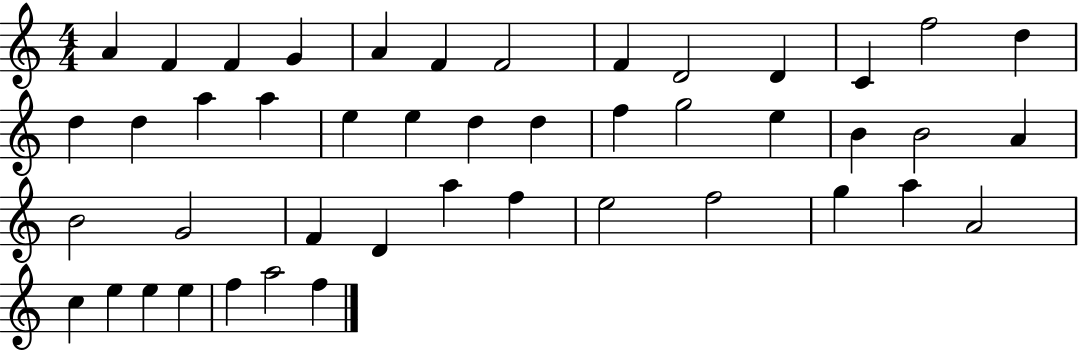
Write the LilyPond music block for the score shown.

{
  \clef treble
  \numericTimeSignature
  \time 4/4
  \key c \major
  a'4 f'4 f'4 g'4 | a'4 f'4 f'2 | f'4 d'2 d'4 | c'4 f''2 d''4 | \break d''4 d''4 a''4 a''4 | e''4 e''4 d''4 d''4 | f''4 g''2 e''4 | b'4 b'2 a'4 | \break b'2 g'2 | f'4 d'4 a''4 f''4 | e''2 f''2 | g''4 a''4 a'2 | \break c''4 e''4 e''4 e''4 | f''4 a''2 f''4 | \bar "|."
}